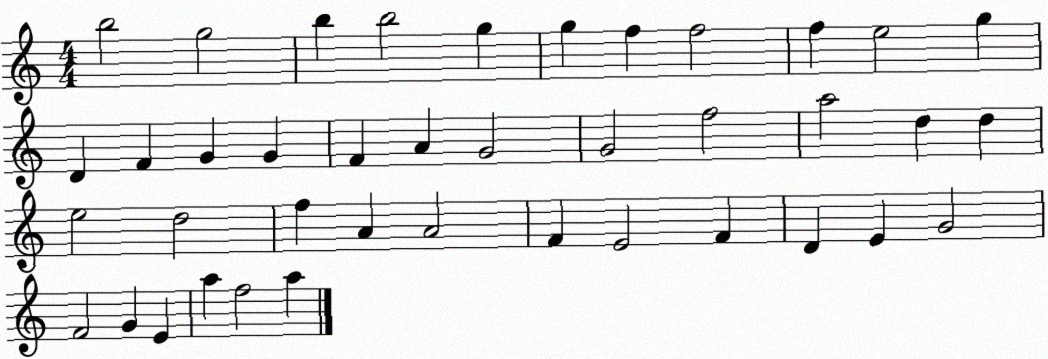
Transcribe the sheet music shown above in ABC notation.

X:1
T:
M:4/4
L:1/8
K:C
b4 g4 | b2 b4 g2 | g2 f2 f4 | f2 e4 g2 |
D2 F2 G2 G2 | F2 A2 G4 | G4 f4 | a4 d2 d2 |
e4 d4 | f2 A2 A4 | F2 E4 F2 | D2 E2 G4 |
F4 G2 E2 | a2 f4 a2 |]